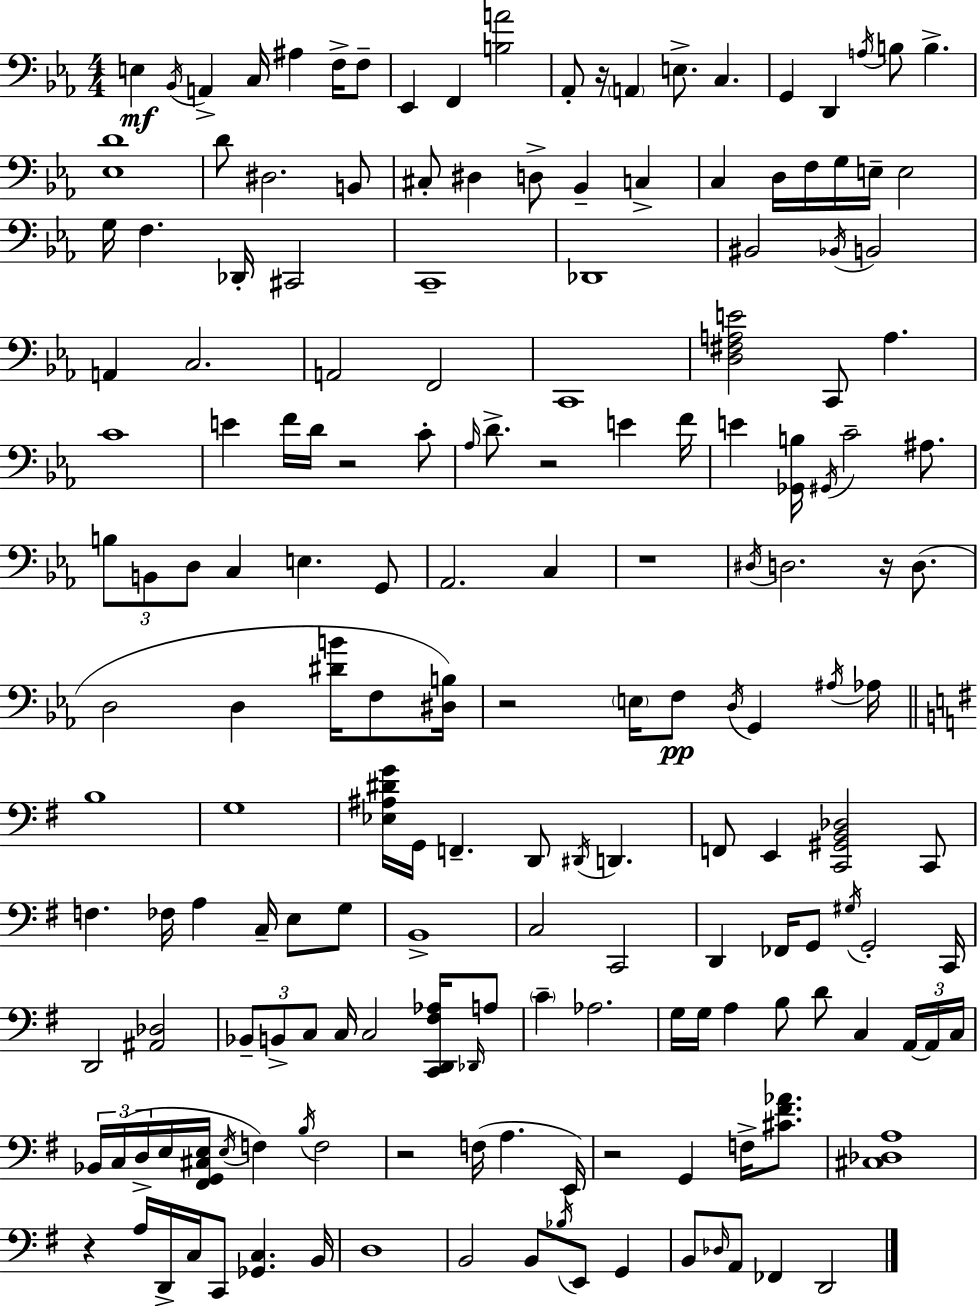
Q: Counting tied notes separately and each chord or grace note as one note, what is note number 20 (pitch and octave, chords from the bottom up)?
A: [Eb3,D4]